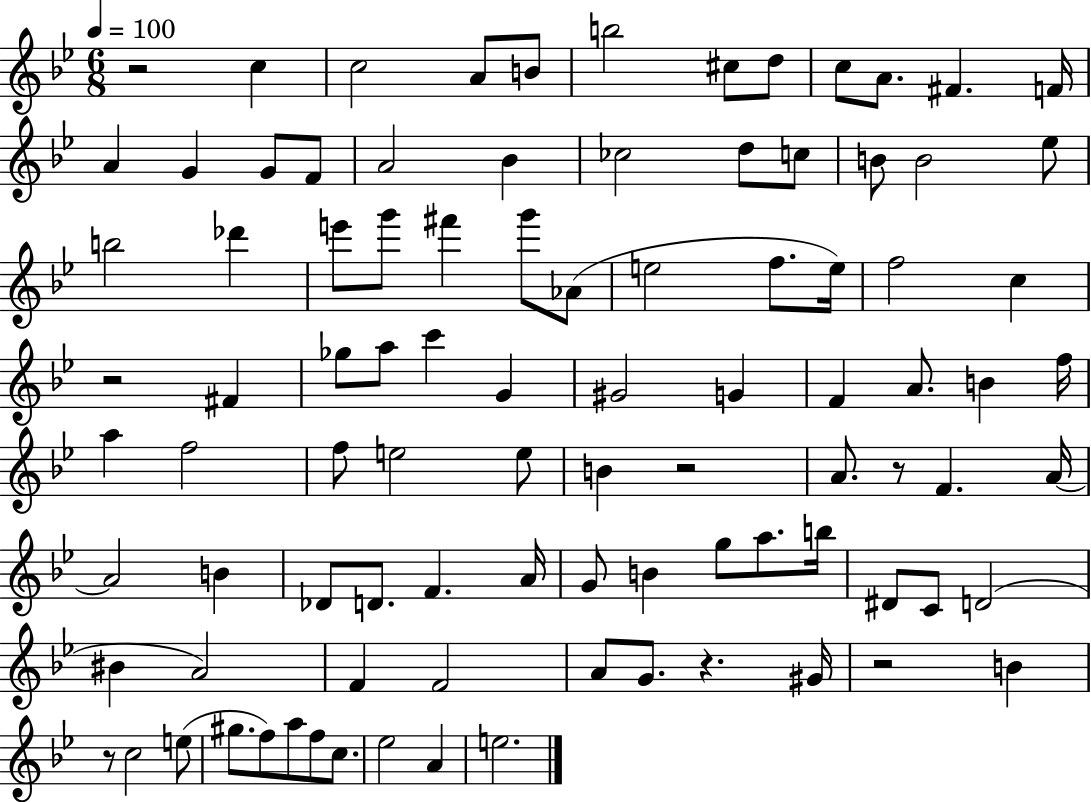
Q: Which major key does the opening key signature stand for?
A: Bb major